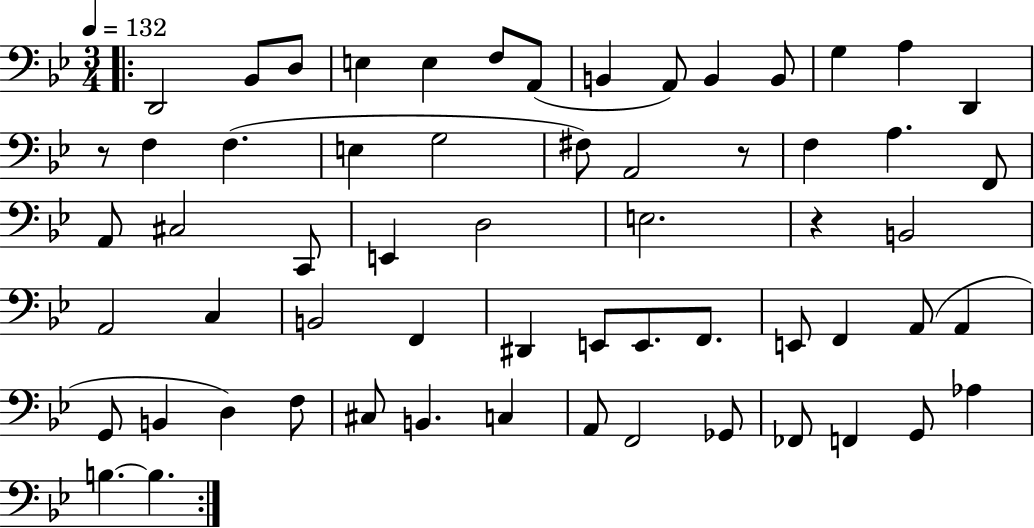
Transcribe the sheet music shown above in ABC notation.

X:1
T:
M:3/4
L:1/8
Q:1/4=132
K:Bb clef=bass
|: D,,4 B,, D, | =E,2 =E,2 F, (A,, | =B,,2 A,,) =B,,2 =B,, | G,2 A,2 D,,2 |
z F,2 (F,3 | =E,2 G,4 | ^F,) A,,4 z | F,2 A,3 F,, |
A,, ^C,4 =C,, | =E,,2 D,4 | =E,6 | z2 =B,,4 |
A,,4 C,2 | =B,,4 F,,2 | ^D,,2 =E,, =E,,3/2 F,,3/2 | =E,, F,,2 (A,, A,,2 |
G,, =B,,2 D,2) F, | ^C, =B,,3 =C,2 | A,, F,,4 _G,, | _F,, =F,,2 G,, _A,2 |
=B,3- =B,3 :|